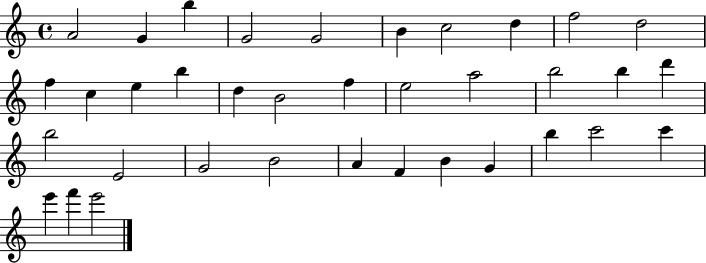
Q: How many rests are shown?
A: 0